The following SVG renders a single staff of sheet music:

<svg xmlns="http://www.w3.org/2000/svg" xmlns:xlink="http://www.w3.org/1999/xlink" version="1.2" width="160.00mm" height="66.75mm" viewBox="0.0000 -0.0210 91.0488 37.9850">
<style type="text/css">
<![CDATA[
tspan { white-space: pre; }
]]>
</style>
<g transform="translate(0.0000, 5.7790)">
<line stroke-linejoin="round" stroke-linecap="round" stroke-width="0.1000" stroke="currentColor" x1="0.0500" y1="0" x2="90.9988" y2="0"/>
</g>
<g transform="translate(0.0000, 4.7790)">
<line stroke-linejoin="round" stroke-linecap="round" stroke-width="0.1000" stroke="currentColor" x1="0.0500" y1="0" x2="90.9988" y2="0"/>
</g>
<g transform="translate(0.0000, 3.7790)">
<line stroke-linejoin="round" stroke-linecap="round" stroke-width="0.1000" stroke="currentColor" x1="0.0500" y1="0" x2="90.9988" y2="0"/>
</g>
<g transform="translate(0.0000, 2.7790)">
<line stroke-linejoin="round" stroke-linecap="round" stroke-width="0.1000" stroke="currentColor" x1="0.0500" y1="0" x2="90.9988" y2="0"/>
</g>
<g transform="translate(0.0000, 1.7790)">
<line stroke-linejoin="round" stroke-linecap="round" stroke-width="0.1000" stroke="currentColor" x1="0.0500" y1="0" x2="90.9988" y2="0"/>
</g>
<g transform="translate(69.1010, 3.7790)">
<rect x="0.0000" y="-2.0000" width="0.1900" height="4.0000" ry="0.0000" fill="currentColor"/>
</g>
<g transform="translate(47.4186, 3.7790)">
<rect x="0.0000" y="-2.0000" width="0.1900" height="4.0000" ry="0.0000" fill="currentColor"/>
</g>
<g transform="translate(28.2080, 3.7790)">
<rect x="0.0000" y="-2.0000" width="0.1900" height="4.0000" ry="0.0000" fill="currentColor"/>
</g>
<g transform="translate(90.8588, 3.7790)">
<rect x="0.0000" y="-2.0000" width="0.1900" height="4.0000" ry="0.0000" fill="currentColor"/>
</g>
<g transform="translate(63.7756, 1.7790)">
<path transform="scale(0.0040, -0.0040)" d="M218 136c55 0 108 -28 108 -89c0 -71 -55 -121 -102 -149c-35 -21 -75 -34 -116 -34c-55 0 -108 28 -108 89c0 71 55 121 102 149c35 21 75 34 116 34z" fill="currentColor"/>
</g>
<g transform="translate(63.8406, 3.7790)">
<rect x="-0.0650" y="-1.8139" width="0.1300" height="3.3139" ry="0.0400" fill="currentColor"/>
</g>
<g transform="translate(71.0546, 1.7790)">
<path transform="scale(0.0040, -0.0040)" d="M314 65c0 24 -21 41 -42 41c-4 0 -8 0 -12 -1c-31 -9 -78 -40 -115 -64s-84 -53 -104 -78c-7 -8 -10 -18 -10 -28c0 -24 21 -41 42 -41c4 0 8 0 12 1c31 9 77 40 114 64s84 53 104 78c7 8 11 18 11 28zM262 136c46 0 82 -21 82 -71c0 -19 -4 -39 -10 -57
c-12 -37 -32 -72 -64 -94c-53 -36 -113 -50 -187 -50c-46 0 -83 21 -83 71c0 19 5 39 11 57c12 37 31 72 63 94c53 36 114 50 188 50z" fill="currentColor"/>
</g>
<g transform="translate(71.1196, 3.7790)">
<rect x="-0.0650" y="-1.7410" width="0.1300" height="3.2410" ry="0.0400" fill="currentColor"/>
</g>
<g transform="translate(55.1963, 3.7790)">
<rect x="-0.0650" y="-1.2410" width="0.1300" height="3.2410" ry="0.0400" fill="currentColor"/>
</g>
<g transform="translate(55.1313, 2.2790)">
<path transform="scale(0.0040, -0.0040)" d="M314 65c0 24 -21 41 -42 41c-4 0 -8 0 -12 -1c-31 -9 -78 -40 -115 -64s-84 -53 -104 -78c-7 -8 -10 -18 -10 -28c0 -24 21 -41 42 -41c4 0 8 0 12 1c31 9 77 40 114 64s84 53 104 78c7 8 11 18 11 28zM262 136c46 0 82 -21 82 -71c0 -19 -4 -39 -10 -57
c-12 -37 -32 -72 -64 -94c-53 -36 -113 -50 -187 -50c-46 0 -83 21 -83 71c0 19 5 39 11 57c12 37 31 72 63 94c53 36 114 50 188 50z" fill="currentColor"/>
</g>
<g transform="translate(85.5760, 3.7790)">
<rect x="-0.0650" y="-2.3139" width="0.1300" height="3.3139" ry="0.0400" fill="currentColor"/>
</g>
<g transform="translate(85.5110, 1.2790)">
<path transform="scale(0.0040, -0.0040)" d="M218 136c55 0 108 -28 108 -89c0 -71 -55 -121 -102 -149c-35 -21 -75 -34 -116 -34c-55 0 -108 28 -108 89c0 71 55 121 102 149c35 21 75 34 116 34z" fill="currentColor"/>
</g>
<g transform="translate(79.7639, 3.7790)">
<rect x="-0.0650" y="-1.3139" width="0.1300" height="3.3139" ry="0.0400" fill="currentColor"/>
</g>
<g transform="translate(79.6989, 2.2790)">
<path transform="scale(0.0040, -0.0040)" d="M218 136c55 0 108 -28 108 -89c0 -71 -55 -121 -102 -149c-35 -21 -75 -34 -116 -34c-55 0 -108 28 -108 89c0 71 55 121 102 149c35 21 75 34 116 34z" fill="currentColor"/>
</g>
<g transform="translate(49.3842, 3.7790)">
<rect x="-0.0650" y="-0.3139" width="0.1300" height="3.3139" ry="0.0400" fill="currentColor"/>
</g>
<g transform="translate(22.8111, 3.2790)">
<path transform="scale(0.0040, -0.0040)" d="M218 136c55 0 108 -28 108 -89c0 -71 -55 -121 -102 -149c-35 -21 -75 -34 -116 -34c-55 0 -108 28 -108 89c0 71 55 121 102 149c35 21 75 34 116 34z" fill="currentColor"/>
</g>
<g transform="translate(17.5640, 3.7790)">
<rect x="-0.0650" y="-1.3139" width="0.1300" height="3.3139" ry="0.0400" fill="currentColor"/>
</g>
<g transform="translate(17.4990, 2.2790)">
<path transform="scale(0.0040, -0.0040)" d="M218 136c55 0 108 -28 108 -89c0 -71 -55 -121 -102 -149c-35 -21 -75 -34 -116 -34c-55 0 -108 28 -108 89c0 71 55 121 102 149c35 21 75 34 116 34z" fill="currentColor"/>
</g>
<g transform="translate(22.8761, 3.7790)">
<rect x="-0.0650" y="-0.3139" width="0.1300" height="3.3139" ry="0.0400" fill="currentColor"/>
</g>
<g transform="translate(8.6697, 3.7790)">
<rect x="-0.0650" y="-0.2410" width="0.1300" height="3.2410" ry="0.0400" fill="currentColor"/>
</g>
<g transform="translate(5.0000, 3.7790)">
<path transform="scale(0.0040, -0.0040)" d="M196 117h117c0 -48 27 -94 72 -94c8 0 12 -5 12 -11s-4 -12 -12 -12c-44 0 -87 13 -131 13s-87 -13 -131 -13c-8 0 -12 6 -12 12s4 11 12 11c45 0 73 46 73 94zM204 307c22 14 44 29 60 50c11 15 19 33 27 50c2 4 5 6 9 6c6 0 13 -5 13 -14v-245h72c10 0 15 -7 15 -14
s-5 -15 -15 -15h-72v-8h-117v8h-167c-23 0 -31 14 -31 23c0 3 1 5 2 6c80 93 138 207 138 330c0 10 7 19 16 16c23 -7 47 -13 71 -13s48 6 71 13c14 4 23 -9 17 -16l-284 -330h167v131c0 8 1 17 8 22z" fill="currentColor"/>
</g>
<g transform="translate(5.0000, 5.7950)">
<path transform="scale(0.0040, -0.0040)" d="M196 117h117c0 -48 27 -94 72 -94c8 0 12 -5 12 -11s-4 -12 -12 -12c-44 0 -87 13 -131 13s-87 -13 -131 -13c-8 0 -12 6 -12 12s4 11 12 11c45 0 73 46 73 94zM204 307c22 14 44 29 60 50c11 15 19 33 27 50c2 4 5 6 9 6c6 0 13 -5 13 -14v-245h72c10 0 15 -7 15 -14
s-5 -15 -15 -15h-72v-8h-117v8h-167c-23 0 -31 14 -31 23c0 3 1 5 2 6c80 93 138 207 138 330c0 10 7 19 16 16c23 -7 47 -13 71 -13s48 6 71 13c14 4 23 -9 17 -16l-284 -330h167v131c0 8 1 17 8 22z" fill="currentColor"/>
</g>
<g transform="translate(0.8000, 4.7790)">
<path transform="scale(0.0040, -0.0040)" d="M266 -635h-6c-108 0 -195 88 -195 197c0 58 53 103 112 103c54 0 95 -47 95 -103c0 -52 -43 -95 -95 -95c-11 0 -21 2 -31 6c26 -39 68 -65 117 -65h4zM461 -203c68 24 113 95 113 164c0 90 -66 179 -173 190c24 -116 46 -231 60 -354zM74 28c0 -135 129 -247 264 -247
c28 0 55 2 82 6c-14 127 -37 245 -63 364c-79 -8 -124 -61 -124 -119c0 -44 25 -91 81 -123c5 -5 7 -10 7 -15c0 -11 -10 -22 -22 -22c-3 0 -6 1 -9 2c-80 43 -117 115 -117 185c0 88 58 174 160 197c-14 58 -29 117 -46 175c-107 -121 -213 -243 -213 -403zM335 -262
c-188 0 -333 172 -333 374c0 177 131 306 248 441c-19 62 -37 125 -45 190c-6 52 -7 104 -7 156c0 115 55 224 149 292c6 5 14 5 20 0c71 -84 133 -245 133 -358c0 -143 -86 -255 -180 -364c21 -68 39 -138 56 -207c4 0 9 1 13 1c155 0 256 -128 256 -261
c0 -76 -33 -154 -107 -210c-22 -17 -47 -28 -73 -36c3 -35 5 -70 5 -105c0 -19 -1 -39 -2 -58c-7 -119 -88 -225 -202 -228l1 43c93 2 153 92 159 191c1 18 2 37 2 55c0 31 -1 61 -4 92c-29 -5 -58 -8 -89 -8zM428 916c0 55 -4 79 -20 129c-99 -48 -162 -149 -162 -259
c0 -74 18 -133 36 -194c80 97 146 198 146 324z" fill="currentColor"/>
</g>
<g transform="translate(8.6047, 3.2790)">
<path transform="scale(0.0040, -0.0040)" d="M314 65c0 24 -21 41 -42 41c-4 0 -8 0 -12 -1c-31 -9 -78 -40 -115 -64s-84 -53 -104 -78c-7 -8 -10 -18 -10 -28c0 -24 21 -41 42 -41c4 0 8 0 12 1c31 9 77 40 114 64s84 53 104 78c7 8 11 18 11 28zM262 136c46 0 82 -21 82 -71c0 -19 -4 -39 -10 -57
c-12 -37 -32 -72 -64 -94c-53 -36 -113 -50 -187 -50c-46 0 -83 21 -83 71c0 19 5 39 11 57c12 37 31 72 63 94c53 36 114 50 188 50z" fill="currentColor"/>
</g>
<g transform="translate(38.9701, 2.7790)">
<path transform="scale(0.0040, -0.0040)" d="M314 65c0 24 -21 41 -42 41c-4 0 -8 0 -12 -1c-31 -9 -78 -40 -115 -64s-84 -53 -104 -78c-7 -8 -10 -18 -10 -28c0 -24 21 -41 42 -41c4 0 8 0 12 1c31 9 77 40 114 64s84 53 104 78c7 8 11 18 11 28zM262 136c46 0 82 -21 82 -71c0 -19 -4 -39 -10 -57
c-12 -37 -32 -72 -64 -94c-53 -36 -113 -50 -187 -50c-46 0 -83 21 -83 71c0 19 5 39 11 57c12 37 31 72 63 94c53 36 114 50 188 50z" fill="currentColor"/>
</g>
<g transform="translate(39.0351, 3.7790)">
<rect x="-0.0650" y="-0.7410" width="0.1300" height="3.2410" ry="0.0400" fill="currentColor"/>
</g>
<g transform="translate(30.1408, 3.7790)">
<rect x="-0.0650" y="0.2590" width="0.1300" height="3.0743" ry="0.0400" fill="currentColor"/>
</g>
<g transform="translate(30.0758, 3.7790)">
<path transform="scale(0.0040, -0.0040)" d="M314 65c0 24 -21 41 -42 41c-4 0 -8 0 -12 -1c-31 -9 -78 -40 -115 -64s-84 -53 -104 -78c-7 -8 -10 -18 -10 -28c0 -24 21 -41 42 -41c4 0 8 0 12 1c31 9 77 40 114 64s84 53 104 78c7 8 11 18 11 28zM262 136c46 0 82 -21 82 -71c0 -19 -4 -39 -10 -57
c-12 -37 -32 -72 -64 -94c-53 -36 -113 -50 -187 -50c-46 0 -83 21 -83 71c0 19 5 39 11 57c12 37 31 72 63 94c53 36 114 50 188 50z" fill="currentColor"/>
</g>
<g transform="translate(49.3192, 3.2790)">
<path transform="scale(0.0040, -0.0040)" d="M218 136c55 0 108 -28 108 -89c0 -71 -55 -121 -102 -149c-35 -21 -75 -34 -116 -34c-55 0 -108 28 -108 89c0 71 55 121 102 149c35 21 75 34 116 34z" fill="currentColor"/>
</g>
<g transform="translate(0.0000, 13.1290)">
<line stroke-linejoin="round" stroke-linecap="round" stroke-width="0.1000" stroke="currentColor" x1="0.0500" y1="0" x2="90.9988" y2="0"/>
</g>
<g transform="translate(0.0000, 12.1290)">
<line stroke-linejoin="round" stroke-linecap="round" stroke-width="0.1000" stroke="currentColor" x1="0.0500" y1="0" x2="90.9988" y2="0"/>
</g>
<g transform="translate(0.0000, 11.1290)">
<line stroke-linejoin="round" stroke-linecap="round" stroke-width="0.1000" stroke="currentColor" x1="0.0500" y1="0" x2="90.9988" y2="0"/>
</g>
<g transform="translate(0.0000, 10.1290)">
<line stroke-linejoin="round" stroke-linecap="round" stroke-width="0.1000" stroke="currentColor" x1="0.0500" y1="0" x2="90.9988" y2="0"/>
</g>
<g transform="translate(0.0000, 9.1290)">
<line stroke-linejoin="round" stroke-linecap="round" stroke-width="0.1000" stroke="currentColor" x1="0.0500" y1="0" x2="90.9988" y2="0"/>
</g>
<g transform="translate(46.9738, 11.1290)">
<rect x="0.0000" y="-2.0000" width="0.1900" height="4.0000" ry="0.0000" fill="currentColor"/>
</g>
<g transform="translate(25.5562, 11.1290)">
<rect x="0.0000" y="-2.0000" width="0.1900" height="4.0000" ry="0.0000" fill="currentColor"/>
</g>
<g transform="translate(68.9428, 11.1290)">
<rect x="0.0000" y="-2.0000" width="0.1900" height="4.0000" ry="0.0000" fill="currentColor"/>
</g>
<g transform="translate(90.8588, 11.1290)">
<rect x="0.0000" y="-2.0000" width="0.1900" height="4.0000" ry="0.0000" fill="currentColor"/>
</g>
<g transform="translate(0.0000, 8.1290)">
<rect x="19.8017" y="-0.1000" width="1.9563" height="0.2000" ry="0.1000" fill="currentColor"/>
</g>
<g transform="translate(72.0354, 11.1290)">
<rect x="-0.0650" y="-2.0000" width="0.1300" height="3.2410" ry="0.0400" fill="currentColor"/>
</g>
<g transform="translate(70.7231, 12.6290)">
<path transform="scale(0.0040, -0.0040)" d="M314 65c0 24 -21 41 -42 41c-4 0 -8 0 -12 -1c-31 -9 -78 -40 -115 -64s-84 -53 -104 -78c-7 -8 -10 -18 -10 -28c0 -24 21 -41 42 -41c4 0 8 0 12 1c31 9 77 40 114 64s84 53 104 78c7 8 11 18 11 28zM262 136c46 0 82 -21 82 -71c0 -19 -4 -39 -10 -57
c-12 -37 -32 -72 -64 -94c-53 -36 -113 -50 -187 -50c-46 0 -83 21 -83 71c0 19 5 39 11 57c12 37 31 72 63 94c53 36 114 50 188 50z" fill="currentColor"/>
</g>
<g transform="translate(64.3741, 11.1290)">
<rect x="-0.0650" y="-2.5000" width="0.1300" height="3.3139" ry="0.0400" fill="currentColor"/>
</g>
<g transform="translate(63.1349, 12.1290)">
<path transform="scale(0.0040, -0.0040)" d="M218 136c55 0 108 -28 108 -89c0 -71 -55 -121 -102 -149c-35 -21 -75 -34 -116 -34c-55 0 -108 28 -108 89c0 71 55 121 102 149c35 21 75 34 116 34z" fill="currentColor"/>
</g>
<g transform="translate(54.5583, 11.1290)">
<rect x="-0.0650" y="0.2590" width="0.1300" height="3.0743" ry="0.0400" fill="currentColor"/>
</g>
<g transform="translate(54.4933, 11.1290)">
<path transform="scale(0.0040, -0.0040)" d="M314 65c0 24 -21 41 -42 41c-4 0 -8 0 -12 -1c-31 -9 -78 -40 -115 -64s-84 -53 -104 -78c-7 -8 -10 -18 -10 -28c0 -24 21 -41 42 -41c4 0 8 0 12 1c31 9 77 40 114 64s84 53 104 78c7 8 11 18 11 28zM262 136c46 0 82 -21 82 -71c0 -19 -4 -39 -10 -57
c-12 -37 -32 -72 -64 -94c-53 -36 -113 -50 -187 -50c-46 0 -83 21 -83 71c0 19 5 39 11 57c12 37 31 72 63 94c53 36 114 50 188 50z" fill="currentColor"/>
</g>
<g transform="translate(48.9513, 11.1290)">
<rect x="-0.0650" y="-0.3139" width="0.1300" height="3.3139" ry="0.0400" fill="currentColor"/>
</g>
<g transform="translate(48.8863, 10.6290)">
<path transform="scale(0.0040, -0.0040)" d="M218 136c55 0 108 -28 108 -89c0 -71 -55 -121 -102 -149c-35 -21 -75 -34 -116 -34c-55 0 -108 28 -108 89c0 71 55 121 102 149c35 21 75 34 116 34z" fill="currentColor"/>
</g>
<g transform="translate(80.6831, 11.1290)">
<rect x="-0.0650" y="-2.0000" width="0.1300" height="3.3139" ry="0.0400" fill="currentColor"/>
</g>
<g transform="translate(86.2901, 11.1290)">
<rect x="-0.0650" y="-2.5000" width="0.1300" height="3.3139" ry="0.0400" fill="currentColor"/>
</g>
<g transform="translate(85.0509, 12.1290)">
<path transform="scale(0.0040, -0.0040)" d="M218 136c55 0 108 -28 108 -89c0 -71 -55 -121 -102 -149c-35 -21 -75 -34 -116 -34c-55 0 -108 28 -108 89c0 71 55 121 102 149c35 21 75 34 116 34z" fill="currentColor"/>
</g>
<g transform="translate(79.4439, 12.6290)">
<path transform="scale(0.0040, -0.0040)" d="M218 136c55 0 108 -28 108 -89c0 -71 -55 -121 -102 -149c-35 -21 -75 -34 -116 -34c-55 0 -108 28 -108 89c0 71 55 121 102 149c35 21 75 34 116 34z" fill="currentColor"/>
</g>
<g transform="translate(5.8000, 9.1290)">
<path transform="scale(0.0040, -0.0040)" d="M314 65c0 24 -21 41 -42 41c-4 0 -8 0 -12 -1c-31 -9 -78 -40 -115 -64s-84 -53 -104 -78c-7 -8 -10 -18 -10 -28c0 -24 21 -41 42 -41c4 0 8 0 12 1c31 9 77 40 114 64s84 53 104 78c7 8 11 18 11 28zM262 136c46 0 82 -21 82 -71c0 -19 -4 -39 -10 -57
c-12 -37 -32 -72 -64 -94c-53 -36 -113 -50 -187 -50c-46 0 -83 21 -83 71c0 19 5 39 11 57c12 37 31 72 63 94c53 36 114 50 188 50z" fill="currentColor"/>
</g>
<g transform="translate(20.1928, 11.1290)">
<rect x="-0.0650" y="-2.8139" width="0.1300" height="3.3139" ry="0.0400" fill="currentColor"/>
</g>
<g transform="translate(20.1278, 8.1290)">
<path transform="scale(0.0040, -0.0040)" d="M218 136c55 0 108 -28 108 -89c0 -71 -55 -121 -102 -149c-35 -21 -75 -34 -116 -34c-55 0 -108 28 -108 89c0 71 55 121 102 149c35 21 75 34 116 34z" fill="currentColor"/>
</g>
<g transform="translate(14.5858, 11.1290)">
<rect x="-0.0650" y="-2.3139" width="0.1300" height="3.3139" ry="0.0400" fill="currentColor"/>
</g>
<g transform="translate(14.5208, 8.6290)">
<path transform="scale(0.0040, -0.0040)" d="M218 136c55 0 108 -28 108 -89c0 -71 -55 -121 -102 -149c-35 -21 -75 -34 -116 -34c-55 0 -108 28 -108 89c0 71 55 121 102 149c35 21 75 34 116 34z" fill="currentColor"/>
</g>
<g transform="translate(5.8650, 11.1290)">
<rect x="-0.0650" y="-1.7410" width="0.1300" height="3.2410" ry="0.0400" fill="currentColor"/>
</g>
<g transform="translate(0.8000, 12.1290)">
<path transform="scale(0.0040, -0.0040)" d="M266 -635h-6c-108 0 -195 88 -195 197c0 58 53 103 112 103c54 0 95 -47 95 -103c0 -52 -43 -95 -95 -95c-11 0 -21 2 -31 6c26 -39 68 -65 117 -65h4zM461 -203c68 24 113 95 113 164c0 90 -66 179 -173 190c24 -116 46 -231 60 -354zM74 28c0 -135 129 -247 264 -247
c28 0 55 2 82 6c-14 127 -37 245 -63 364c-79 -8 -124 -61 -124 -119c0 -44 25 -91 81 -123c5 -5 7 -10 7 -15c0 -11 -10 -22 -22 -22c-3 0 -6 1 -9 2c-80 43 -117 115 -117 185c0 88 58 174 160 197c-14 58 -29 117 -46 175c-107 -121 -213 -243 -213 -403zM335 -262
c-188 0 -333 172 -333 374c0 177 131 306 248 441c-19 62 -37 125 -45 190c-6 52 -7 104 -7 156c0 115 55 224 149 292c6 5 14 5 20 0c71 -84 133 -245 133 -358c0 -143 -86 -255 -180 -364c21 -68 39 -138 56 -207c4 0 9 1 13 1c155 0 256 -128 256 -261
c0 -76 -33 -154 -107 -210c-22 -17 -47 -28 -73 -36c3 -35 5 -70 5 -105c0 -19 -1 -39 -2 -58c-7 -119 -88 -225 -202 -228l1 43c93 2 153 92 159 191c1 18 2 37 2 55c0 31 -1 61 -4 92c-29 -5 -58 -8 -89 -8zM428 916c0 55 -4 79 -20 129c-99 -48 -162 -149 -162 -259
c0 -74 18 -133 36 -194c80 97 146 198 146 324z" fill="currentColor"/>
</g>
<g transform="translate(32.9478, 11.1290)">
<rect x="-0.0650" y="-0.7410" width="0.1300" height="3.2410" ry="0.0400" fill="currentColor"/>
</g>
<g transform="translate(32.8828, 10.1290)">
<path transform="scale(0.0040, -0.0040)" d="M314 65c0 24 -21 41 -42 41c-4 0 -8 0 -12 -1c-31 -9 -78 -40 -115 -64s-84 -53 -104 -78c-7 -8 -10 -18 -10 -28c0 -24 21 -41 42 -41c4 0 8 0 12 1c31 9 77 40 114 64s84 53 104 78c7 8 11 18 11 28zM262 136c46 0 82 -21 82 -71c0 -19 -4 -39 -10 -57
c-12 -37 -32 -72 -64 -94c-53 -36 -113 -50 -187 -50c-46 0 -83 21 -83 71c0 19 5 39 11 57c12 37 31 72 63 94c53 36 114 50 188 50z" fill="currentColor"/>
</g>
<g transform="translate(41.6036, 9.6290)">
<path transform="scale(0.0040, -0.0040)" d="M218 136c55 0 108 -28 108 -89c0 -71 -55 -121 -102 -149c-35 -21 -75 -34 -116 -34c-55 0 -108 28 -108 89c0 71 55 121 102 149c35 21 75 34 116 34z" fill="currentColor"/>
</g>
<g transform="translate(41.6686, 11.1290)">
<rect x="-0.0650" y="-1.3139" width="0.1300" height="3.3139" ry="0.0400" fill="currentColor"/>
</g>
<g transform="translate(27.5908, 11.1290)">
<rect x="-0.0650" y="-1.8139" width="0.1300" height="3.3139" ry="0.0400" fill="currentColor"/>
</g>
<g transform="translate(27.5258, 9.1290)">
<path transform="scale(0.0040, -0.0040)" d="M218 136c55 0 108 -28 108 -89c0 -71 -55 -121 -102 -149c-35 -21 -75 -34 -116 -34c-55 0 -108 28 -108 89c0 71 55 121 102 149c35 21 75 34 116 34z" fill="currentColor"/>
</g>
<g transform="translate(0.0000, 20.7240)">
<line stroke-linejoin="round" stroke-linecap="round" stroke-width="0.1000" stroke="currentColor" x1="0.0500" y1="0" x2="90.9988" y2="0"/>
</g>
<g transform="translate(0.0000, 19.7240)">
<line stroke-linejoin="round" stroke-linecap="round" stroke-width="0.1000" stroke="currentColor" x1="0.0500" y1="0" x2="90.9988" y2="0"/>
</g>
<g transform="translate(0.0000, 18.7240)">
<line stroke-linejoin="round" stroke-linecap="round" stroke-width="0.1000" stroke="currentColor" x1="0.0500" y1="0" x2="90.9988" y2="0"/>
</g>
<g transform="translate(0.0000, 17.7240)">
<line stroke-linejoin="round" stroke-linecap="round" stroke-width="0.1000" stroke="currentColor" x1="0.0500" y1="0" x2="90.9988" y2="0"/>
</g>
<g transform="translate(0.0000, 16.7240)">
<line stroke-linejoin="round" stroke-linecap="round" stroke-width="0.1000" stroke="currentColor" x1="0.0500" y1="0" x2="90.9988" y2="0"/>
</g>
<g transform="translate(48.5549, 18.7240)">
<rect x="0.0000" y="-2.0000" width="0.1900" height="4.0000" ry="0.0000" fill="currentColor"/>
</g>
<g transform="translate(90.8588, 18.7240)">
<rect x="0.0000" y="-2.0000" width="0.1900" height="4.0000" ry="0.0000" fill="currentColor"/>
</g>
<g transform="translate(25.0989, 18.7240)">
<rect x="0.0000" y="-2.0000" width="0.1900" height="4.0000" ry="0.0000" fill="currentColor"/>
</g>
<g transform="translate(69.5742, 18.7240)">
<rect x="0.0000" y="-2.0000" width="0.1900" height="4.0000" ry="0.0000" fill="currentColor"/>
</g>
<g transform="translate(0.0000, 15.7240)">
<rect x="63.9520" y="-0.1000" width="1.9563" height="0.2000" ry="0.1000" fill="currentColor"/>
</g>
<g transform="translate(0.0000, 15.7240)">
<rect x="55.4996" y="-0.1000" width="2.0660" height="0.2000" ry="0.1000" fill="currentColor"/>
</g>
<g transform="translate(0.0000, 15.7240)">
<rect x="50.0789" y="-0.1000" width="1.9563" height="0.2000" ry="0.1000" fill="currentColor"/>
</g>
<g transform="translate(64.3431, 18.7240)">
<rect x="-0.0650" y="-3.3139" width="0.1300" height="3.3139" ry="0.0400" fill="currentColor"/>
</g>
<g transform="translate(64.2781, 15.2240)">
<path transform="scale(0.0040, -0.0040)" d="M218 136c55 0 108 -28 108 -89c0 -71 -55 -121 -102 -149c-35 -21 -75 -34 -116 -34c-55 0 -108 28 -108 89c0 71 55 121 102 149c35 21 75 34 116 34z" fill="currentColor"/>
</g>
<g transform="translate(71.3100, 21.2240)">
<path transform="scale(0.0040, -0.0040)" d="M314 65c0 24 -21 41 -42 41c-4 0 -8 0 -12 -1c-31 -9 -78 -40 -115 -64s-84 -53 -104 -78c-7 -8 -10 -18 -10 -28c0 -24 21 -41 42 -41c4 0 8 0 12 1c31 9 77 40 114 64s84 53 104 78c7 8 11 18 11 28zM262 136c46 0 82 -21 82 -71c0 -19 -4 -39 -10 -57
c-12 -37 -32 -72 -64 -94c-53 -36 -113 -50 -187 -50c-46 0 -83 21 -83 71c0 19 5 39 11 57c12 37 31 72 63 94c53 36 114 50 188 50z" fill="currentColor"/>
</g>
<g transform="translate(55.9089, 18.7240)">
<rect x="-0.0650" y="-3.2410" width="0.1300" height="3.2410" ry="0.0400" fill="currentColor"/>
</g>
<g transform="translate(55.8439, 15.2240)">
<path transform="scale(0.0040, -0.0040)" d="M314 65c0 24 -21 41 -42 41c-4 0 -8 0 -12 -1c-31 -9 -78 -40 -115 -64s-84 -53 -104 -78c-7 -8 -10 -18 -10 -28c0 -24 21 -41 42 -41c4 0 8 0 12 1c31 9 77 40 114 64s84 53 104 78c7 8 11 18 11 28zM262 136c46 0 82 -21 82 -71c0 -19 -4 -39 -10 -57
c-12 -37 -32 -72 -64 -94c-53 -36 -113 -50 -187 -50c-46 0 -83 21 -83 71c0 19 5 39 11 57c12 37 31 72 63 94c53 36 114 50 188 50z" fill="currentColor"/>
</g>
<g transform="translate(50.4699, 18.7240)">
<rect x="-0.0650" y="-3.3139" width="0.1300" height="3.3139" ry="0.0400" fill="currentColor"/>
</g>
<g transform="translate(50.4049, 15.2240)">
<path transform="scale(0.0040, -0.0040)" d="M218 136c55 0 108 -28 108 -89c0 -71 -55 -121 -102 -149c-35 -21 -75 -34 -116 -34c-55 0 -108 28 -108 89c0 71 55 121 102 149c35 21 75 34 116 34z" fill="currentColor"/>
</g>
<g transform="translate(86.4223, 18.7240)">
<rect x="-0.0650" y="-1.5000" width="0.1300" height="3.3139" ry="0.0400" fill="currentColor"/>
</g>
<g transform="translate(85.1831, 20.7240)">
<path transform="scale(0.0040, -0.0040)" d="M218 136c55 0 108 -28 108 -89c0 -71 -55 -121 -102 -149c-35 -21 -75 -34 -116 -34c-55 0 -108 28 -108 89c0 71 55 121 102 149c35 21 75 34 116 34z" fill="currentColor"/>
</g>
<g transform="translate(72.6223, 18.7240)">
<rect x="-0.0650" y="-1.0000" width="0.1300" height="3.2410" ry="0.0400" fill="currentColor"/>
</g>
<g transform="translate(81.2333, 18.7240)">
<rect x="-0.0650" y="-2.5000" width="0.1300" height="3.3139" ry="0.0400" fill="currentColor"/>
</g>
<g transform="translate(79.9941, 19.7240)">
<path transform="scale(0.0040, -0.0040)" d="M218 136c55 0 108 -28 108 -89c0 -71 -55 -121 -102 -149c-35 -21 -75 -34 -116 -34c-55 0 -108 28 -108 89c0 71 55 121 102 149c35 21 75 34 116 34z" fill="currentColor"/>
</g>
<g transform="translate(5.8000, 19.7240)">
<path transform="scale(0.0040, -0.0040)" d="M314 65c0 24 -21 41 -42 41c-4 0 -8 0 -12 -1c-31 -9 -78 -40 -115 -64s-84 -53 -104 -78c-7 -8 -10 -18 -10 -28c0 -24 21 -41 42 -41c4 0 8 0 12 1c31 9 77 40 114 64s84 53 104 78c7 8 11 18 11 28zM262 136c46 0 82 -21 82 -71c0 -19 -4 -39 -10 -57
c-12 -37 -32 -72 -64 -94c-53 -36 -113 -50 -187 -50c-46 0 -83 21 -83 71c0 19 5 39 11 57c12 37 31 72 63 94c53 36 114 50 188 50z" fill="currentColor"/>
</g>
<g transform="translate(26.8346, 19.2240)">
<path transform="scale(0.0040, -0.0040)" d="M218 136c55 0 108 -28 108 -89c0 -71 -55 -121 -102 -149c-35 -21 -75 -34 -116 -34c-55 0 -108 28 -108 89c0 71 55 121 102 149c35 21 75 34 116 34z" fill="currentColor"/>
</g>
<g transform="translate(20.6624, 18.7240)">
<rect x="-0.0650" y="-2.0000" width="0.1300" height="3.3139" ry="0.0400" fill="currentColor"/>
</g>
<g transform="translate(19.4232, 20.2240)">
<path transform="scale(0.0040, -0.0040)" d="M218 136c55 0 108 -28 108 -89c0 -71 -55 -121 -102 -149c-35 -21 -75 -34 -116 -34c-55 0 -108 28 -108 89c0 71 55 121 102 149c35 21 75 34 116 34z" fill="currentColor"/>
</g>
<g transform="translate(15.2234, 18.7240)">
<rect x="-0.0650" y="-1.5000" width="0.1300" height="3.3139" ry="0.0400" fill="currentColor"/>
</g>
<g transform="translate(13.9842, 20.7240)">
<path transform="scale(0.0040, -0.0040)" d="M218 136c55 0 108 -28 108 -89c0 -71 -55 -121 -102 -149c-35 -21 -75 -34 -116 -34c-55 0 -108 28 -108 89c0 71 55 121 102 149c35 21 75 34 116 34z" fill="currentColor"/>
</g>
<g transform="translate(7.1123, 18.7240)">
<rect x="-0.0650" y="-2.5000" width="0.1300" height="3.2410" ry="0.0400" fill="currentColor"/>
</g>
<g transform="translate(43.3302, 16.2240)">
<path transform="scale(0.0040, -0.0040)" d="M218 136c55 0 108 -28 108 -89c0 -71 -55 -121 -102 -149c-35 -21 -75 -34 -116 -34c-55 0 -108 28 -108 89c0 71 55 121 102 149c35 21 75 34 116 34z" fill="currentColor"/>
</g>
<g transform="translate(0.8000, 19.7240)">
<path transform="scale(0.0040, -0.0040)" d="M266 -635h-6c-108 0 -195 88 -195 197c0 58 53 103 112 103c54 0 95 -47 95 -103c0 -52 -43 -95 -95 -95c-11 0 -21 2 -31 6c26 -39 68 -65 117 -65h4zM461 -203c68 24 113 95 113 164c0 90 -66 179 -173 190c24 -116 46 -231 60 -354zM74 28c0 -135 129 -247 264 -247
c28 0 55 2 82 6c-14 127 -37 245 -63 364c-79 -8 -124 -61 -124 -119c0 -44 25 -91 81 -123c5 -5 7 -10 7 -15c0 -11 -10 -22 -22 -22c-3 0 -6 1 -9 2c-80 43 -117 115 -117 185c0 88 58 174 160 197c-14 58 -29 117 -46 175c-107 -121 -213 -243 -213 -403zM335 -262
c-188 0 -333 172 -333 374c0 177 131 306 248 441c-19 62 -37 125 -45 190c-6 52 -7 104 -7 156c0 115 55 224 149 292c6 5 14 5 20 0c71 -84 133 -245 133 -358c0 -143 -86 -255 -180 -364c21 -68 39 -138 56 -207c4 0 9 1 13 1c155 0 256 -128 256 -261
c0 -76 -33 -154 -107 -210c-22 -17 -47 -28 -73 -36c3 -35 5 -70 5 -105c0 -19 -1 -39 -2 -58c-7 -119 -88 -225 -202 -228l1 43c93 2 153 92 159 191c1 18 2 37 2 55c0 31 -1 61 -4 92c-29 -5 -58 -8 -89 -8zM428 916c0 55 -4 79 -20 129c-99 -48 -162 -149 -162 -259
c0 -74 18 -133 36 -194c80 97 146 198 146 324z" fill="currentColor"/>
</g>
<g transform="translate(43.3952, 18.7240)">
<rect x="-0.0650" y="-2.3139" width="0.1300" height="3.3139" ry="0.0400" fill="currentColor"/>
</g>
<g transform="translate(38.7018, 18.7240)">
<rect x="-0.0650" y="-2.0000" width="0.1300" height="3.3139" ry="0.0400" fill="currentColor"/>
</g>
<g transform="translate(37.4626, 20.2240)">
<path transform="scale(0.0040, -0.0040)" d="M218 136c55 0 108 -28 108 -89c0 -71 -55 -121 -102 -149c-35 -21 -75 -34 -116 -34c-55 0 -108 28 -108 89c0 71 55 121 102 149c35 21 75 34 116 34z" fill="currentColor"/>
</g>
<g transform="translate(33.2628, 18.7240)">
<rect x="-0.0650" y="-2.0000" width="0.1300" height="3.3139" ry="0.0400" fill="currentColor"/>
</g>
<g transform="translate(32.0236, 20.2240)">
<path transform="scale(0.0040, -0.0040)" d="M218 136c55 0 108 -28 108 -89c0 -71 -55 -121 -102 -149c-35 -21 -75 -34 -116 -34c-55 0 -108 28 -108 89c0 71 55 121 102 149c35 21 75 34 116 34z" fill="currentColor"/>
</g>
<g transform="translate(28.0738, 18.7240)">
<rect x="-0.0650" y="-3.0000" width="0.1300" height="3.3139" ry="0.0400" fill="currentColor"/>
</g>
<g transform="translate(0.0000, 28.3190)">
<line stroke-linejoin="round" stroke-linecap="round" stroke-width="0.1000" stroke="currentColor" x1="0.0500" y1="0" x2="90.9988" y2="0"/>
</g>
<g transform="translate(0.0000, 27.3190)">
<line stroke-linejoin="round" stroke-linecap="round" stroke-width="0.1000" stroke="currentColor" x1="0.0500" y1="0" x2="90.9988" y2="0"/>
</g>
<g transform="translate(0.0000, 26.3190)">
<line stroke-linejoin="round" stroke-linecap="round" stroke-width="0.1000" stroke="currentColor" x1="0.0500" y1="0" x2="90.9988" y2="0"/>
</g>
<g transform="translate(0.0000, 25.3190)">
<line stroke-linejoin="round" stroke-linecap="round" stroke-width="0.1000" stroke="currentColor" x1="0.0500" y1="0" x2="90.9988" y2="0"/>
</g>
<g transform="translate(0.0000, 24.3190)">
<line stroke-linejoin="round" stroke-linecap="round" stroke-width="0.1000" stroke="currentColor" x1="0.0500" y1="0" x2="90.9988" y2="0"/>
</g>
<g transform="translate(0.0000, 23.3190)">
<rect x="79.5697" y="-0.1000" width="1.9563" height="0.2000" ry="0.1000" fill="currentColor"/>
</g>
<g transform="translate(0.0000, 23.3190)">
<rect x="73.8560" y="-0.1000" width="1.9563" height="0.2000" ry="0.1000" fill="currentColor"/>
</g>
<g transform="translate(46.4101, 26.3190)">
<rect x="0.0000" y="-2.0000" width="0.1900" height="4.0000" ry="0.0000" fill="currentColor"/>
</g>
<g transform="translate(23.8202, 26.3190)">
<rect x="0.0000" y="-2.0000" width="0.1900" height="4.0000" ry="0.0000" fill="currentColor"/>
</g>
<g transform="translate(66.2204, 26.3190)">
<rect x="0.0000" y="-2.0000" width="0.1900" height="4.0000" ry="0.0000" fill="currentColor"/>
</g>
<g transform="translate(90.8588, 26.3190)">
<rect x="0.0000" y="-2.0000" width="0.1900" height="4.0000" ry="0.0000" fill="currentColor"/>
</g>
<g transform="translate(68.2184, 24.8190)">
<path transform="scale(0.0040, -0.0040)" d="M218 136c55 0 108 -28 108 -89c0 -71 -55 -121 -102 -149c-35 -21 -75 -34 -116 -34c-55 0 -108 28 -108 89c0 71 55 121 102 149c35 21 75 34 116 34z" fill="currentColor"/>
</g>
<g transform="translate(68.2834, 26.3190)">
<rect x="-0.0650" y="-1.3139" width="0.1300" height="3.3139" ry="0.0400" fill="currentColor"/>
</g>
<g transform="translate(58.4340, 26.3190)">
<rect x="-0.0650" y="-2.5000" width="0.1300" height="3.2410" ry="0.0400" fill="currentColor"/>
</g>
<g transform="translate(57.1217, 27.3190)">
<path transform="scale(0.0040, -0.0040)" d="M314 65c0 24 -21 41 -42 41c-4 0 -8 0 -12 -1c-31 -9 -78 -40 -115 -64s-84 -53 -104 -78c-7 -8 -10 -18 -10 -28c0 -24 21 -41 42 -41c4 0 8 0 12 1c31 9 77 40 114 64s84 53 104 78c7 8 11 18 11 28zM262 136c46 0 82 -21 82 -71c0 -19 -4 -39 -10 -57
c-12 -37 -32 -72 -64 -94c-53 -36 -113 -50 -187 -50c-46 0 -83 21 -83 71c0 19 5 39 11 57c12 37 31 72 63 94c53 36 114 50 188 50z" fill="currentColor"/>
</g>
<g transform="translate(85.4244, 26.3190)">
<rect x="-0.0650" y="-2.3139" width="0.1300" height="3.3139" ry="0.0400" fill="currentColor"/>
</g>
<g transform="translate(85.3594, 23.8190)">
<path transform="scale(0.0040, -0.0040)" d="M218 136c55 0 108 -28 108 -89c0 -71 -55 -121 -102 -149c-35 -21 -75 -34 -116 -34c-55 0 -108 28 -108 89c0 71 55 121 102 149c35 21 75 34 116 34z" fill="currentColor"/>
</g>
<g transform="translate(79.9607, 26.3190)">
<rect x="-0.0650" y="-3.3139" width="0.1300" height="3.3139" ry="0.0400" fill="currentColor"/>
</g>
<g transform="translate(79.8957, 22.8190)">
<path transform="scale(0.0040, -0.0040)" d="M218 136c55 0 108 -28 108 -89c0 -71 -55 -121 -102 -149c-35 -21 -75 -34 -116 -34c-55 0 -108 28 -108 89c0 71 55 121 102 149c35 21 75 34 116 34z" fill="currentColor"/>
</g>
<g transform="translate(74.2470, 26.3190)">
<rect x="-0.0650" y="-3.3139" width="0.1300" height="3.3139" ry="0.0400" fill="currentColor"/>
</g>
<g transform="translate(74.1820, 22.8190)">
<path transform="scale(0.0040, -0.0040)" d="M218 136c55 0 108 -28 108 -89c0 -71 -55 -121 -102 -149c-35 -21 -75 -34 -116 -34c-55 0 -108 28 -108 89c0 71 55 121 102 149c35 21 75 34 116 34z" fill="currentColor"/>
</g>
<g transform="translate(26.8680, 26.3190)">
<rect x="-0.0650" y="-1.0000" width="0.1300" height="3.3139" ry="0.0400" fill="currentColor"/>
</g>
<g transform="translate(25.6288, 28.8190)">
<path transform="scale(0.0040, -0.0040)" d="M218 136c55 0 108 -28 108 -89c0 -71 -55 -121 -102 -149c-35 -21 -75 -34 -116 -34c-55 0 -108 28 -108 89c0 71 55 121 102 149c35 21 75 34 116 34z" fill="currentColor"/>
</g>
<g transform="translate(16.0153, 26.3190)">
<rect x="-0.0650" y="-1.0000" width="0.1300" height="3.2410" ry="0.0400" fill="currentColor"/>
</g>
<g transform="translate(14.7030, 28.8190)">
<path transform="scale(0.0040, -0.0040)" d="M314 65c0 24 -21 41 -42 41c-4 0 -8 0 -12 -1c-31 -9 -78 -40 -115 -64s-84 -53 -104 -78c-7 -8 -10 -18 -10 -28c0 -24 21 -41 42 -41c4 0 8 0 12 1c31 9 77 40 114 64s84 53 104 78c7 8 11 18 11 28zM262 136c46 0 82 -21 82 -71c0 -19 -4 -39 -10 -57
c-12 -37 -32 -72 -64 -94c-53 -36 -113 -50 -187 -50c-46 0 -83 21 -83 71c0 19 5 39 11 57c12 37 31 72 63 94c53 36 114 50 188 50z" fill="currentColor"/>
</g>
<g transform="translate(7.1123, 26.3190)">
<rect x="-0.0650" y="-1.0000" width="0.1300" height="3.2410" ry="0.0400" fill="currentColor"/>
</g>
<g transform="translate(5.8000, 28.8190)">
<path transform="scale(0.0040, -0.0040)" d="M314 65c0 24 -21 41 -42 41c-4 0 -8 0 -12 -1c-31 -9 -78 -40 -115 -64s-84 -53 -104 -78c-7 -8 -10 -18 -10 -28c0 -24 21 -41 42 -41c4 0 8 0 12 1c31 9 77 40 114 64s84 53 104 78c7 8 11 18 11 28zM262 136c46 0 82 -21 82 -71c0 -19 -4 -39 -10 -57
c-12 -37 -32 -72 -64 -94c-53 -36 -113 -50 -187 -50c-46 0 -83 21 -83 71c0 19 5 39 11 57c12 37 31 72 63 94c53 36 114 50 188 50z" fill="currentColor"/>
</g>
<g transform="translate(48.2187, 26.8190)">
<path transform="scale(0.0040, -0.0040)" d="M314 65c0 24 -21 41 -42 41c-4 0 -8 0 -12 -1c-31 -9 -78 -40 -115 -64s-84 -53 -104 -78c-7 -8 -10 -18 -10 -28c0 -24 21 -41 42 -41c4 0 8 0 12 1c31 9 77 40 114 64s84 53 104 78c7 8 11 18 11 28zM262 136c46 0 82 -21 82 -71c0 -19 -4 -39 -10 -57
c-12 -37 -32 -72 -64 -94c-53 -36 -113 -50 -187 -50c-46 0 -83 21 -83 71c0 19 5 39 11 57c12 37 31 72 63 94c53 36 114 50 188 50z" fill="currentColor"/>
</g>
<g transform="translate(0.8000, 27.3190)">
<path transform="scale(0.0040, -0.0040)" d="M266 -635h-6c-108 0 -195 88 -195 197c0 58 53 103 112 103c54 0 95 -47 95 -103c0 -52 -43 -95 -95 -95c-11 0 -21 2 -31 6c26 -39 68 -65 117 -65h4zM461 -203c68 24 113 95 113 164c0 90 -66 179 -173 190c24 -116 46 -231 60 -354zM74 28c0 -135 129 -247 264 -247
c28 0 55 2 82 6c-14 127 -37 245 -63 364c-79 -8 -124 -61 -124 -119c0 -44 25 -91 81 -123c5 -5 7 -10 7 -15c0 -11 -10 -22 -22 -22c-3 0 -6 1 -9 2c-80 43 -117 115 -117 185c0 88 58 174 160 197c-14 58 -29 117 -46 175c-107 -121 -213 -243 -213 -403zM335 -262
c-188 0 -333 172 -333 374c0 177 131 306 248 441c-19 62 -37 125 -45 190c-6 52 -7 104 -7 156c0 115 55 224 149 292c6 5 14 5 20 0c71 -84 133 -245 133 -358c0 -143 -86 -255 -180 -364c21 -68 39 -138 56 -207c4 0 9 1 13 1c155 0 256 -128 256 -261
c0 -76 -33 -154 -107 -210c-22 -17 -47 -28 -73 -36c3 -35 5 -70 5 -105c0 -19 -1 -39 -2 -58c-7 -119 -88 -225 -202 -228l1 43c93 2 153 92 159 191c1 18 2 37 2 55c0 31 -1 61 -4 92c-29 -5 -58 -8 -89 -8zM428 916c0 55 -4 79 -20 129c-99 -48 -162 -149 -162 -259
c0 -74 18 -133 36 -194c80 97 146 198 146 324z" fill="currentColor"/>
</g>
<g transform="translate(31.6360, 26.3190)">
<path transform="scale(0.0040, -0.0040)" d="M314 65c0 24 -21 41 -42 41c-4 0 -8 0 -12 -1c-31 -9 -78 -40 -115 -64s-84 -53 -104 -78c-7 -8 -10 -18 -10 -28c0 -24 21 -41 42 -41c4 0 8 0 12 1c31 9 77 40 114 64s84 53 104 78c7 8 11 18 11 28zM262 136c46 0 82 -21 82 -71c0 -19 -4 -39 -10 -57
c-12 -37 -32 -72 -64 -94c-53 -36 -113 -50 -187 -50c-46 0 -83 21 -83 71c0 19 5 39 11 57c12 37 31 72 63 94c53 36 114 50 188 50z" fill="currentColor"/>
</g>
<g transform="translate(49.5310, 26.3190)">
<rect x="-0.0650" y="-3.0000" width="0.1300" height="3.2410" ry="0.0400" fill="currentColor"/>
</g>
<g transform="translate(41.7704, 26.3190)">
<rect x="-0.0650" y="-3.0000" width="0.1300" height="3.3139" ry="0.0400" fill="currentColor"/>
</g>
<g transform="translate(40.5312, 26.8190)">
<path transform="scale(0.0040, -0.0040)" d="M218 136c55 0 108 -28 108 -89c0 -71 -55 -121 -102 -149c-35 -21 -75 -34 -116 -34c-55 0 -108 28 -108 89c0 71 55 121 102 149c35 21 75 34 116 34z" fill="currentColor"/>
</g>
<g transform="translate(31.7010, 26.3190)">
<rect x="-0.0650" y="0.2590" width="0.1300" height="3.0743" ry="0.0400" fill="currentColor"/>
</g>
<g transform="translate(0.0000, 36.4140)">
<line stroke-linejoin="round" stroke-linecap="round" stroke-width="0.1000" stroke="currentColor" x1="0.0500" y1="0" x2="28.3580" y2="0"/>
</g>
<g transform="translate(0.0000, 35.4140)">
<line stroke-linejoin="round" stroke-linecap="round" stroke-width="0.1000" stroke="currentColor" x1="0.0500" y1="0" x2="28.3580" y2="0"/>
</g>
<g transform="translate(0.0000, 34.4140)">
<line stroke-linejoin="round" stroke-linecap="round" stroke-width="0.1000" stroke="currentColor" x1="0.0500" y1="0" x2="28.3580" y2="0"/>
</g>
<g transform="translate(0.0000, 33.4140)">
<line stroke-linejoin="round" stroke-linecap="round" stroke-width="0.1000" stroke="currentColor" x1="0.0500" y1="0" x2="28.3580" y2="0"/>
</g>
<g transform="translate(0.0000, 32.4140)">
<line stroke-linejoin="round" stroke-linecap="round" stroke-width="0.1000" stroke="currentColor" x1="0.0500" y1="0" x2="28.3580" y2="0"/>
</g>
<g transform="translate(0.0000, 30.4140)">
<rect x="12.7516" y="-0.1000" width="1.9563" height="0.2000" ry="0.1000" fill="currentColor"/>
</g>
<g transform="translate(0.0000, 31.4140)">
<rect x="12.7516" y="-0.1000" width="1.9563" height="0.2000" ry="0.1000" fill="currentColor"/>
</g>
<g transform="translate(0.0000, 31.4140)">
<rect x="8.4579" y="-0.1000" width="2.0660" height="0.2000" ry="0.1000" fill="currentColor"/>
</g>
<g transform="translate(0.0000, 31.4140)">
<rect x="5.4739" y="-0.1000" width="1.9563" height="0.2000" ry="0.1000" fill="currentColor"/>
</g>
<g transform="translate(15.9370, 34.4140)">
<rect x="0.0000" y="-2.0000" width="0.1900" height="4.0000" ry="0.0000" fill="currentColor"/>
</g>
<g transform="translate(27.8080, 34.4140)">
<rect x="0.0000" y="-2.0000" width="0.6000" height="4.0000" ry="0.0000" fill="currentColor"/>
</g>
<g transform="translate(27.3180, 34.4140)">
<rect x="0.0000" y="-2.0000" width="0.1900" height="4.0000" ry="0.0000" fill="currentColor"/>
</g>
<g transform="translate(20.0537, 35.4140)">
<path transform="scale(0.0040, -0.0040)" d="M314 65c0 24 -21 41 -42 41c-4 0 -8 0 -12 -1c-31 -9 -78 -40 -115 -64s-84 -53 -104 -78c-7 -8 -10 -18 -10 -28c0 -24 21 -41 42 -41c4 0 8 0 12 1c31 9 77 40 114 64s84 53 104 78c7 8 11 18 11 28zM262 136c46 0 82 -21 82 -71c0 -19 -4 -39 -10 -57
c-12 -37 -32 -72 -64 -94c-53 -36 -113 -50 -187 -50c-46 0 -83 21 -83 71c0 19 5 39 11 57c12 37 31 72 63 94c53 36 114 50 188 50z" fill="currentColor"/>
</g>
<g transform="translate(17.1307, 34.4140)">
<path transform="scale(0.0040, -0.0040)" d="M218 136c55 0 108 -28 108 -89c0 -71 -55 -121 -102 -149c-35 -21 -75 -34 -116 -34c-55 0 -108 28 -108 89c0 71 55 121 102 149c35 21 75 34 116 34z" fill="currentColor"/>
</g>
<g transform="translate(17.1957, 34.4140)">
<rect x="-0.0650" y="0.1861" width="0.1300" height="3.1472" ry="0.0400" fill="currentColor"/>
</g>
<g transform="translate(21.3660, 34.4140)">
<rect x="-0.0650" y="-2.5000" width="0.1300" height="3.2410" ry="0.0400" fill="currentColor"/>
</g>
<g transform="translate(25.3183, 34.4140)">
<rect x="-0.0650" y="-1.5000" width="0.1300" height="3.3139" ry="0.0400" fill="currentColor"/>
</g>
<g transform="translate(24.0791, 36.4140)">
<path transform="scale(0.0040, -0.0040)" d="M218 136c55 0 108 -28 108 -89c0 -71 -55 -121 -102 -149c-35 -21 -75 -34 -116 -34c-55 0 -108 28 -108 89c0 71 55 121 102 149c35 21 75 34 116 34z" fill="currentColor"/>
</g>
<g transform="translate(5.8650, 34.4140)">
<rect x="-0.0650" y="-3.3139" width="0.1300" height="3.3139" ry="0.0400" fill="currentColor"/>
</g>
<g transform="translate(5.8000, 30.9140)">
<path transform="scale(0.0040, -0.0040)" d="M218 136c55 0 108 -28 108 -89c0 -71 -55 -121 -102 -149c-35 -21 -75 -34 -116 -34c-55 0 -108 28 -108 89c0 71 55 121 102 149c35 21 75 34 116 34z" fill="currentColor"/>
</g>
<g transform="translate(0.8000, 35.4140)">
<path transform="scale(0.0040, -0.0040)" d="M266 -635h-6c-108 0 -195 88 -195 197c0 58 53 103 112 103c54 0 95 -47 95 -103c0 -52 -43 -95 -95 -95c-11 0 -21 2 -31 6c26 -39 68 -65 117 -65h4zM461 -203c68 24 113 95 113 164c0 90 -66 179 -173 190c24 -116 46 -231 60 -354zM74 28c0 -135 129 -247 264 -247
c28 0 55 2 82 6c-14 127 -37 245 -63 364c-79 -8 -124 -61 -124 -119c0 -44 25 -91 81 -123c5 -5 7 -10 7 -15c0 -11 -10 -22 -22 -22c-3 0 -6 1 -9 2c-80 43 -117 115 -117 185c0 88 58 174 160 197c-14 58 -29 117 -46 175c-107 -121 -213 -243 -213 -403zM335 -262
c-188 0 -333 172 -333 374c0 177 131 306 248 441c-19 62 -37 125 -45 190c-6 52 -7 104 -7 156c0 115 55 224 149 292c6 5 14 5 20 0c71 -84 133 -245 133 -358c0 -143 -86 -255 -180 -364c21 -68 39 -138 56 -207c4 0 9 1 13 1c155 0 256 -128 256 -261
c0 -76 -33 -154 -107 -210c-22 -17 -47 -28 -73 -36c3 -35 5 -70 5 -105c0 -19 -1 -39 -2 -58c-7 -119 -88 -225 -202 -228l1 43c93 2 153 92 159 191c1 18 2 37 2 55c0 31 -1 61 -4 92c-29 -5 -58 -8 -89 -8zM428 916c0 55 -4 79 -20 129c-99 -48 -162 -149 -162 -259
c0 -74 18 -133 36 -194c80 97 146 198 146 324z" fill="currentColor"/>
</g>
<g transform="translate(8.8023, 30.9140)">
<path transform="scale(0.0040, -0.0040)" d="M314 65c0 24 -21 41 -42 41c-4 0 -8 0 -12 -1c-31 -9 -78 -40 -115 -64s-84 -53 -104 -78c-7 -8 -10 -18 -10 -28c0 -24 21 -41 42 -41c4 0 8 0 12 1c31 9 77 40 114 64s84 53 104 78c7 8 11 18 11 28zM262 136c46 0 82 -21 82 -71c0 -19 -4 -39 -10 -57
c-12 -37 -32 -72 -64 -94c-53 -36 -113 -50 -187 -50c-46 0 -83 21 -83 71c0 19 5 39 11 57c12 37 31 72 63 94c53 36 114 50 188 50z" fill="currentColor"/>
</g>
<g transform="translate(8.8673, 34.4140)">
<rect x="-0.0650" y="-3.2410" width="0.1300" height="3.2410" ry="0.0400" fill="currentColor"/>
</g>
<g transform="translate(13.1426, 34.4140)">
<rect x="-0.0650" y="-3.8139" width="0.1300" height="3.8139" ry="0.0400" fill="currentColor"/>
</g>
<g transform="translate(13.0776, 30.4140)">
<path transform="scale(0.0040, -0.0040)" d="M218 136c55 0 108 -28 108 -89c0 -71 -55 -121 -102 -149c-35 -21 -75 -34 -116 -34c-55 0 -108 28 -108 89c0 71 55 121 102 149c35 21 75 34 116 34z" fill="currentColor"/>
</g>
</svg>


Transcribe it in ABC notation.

X:1
T:
M:4/4
L:1/8
K:C
c4 e2 c2 | B4 d4 | c2 e4 f2 | f4 e2 g2 |
f4 g2 a2 | f2 d4 e2 | c2 B4 G2 | F4 F2 G2 |
G4 E2 F2 | A2 F2 F2 g2 | b2 b4 b2 | D4 G2 E2 |
D4 D4 | D2 B4 A2 | A4 G4 | e2 b2 b2 g2 |
b2 b4 c'2 | B2 G4 E2 |]